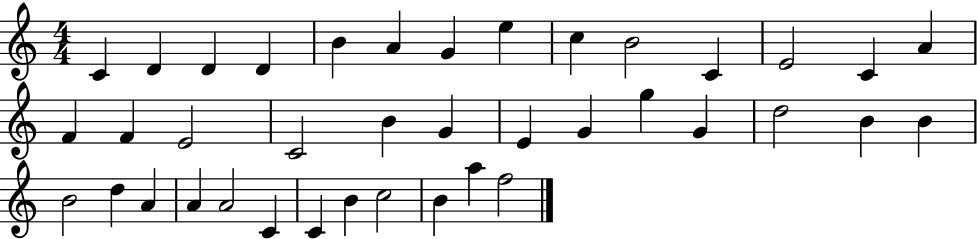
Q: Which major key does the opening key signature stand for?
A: C major